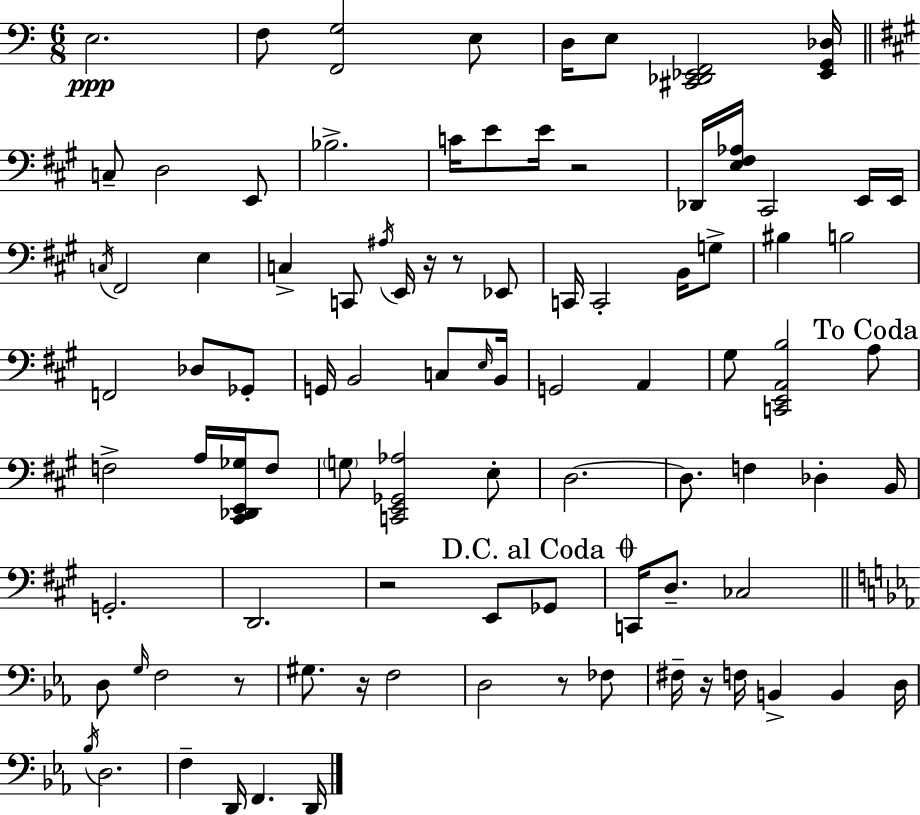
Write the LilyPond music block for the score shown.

{
  \clef bass
  \numericTimeSignature
  \time 6/8
  \key c \major
  e2.\ppp | f8 <f, g>2 e8 | d16 e8 <cis, des, ees, f,>2 <ees, g, des>16 | \bar "||" \break \key a \major c8-- d2 e,8 | bes2.-> | c'16 e'8 e'16 r2 | des,16 <e fis aes>16 cis,2 e,16 e,16 | \break \acciaccatura { c16 } fis,2 e4 | c4-> c,8 \acciaccatura { ais16 } e,16 r16 r8 ees,8 | c,16 c,2-. b,16 g8-> | bis4 b2 | \break f,2 des8 ges,8-. | g,16 b,2 c8 \grace { e16 } b,16 | g,2 a,4 | gis8 <c, e, a, b>2 a8 | \break \once \override Score.RehearsalMark.break-visibility = #begin-of-line-invisible \once \override Score.RehearsalMark.self-alignment-X = #RIGHT \mark "To Coda" f2-> a16 <cis, des, e, ges>16 f8 | \parenthesize g8 <c, e, ges, aes>2 e8-. | d2.~ | d8. f4 des4-. b,16 | \break g,2.-. | d,2. | r2 e,8 ges,8 | \once \override Score.RehearsalMark.break-visibility = #begin-of-line-invisible \once \override Score.RehearsalMark.self-alignment-X = #RIGHT \mark "D.C. al Coda" <>^\markup { \musicglyph "scripts.coda" } c,16 d8.-- ces2 | \break \bar "||" \break \key c \minor d8 \grace { g16 } f2 r8 | gis8. r16 f2 | d2 r8 fes8 | fis16-- r16 f16 b,4-> b,4 d16 | \break \acciaccatura { bes16 } d2. | f4-- d,16 f,4. d,16 | \bar "|."
}